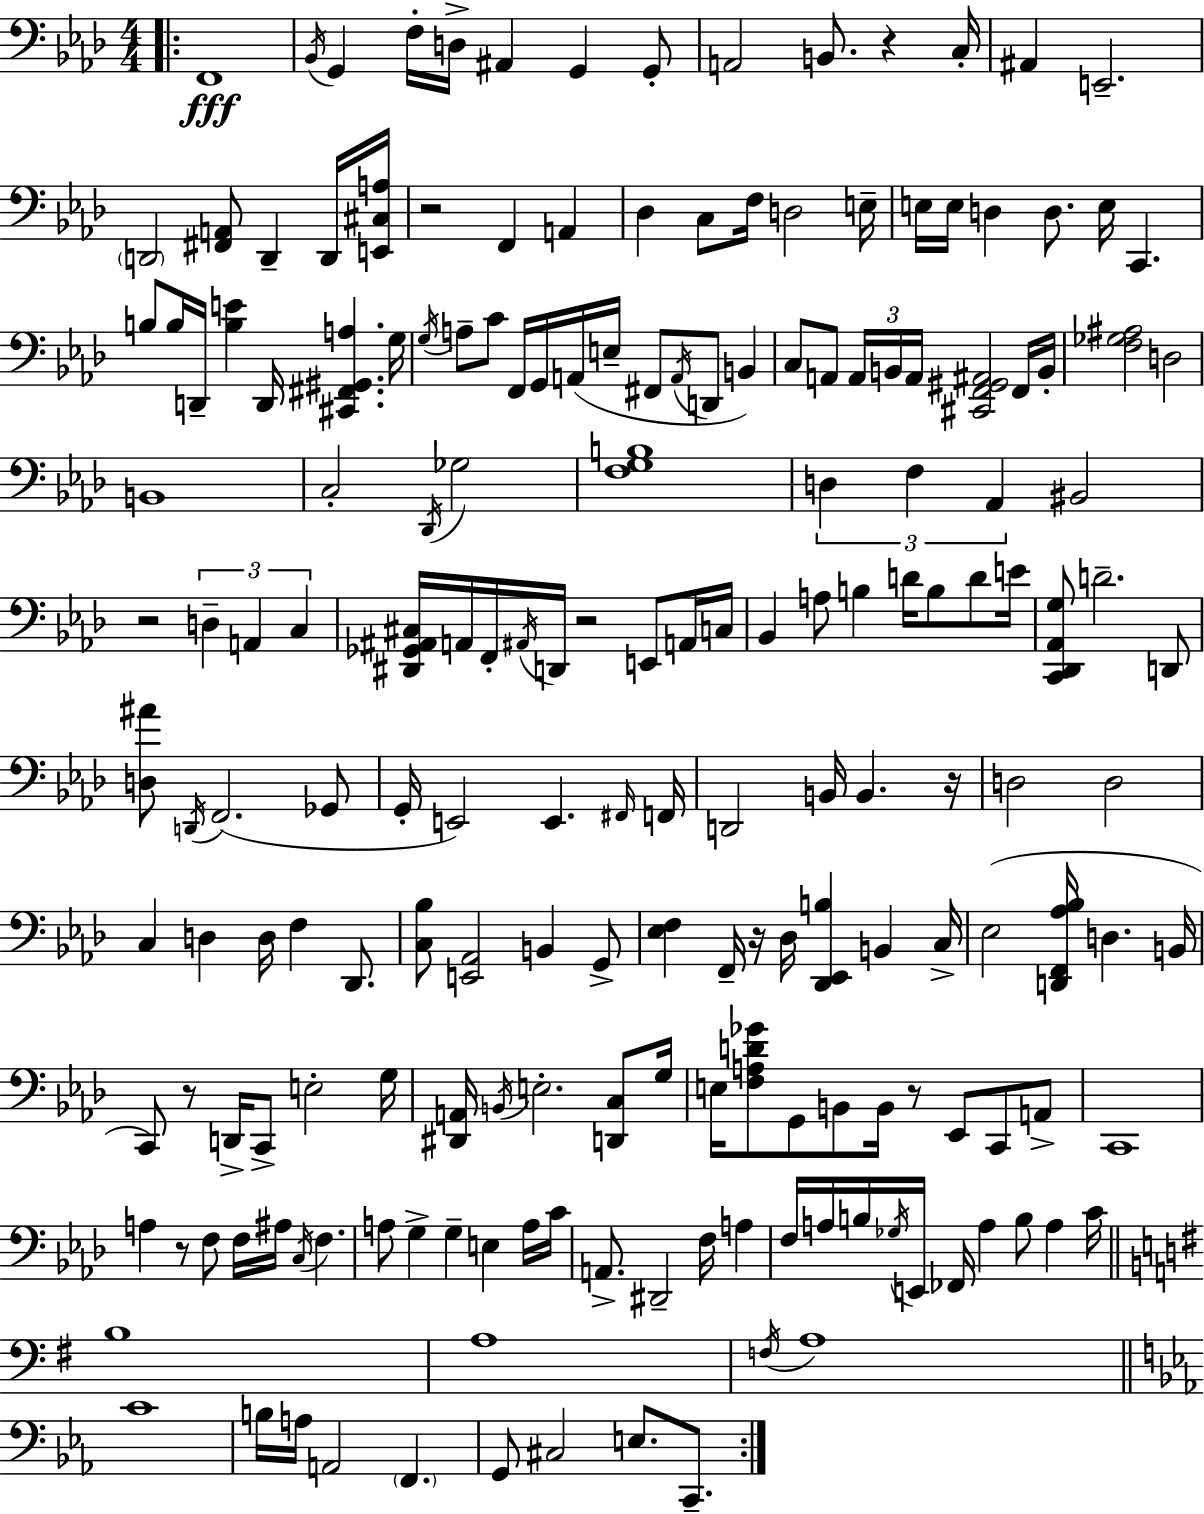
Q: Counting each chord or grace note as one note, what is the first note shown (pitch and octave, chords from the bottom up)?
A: F2